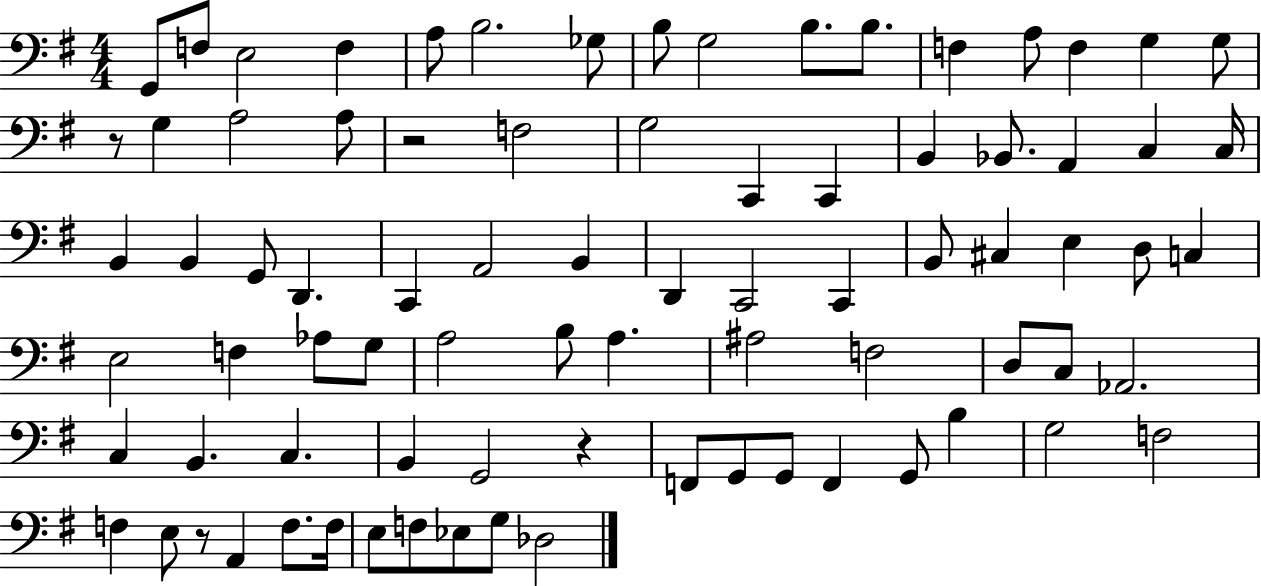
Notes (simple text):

G2/e F3/e E3/h F3/q A3/e B3/h. Gb3/e B3/e G3/h B3/e. B3/e. F3/q A3/e F3/q G3/q G3/e R/e G3/q A3/h A3/e R/h F3/h G3/h C2/q C2/q B2/q Bb2/e. A2/q C3/q C3/s B2/q B2/q G2/e D2/q. C2/q A2/h B2/q D2/q C2/h C2/q B2/e C#3/q E3/q D3/e C3/q E3/h F3/q Ab3/e G3/e A3/h B3/e A3/q. A#3/h F3/h D3/e C3/e Ab2/h. C3/q B2/q. C3/q. B2/q G2/h R/q F2/e G2/e G2/e F2/q G2/e B3/q G3/h F3/h F3/q E3/e R/e A2/q F3/e. F3/s E3/e F3/e Eb3/e G3/e Db3/h